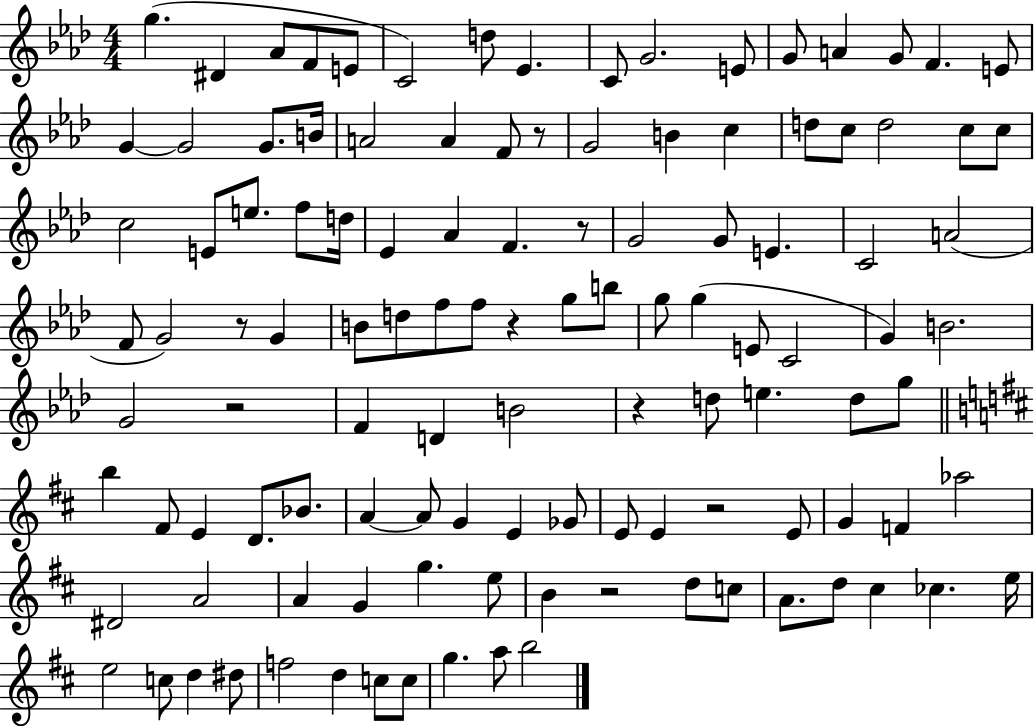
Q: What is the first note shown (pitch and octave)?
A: G5